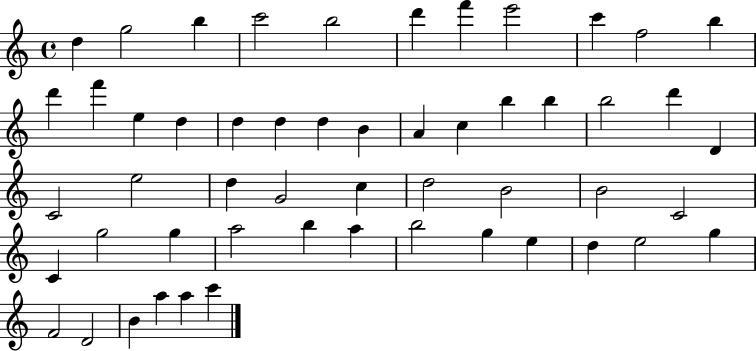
D5/q G5/h B5/q C6/h B5/h D6/q F6/q E6/h C6/q F5/h B5/q D6/q F6/q E5/q D5/q D5/q D5/q D5/q B4/q A4/q C5/q B5/q B5/q B5/h D6/q D4/q C4/h E5/h D5/q G4/h C5/q D5/h B4/h B4/h C4/h C4/q G5/h G5/q A5/h B5/q A5/q B5/h G5/q E5/q D5/q E5/h G5/q F4/h D4/h B4/q A5/q A5/q C6/q